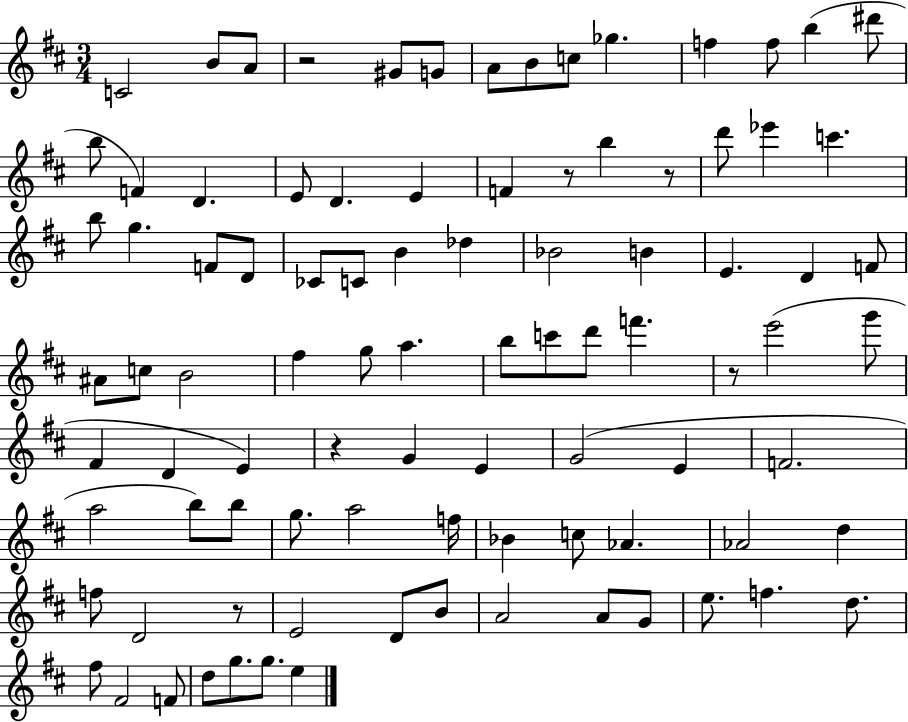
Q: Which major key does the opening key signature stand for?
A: D major